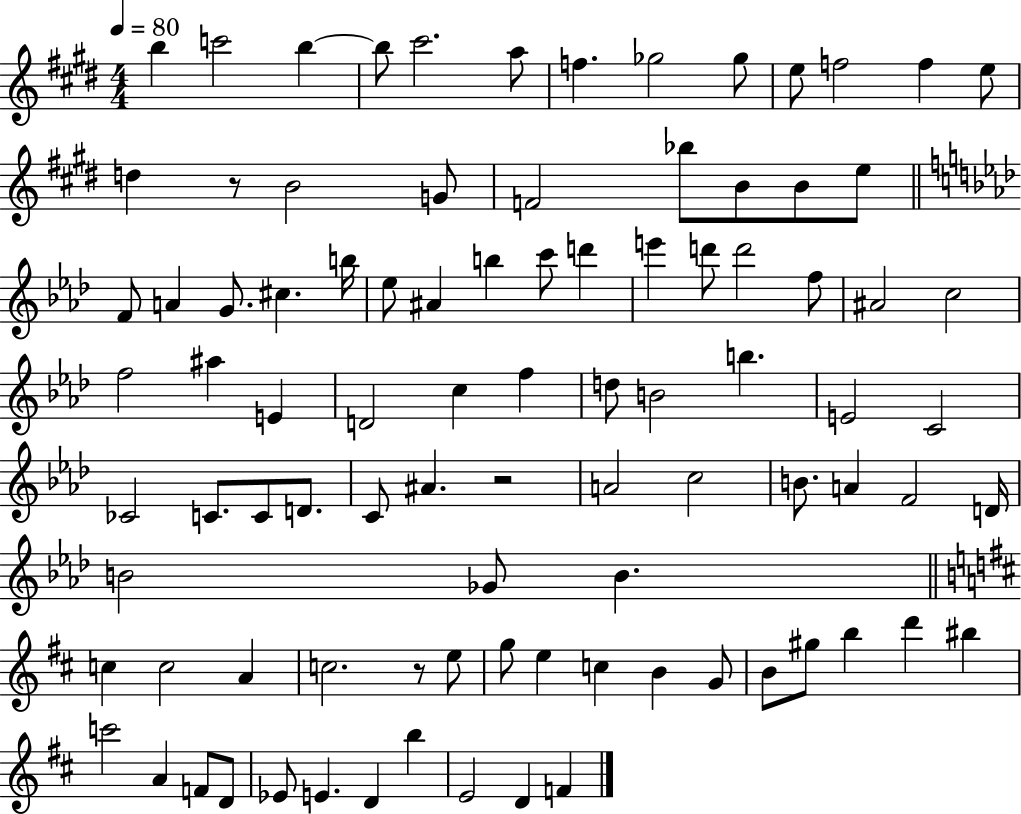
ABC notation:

X:1
T:
M:4/4
L:1/8
Q:1/4=80
K:E
b2 =c'4 b2- | b c'6 a | =f3 _g4 _g | e =f4 =f2 e |
=d2 z B4 =G | =F4 _b =B =B e ||
K:Ab
F =A2 G3/2 ^c3 =b/2 | e ^A2 =b2 c' =d'2 | =e'2 =d' =d'4 f | ^A4 c4 |
f4 ^a2 =E2 | =D4 c2 f2 | =d =B4 =b3 | =E4 C4 |
_C4 =C3/2 =C =D3/2 | C ^A3 z4 | =A4 c4 | =B3/2 =A2 F4 =D/2 |
=B4 _G =B3 ||
K:Bm
=c2 =c4 A2 | =c6 z e | g e2 =c2 B2 G | B ^g b2 d'2 ^b2 |
=c'4 A2 =F D | _E =E3 D2 b2 | E4 D2 =F2 |]